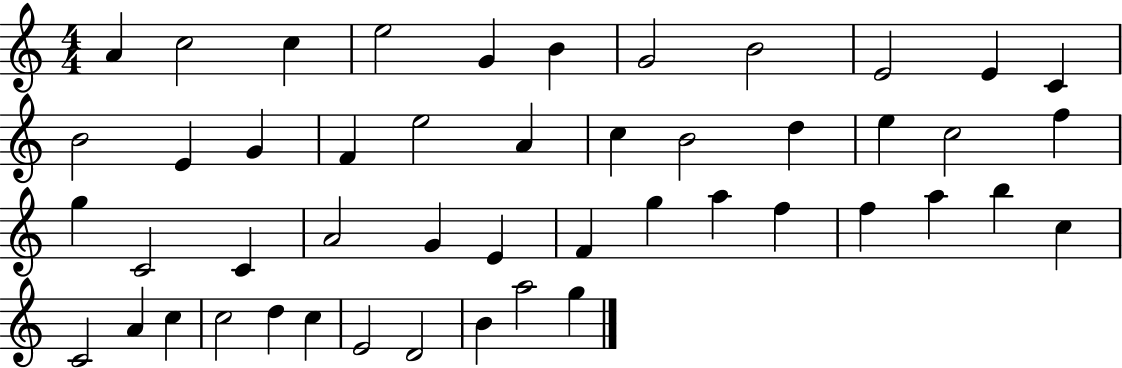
{
  \clef treble
  \numericTimeSignature
  \time 4/4
  \key c \major
  a'4 c''2 c''4 | e''2 g'4 b'4 | g'2 b'2 | e'2 e'4 c'4 | \break b'2 e'4 g'4 | f'4 e''2 a'4 | c''4 b'2 d''4 | e''4 c''2 f''4 | \break g''4 c'2 c'4 | a'2 g'4 e'4 | f'4 g''4 a''4 f''4 | f''4 a''4 b''4 c''4 | \break c'2 a'4 c''4 | c''2 d''4 c''4 | e'2 d'2 | b'4 a''2 g''4 | \break \bar "|."
}